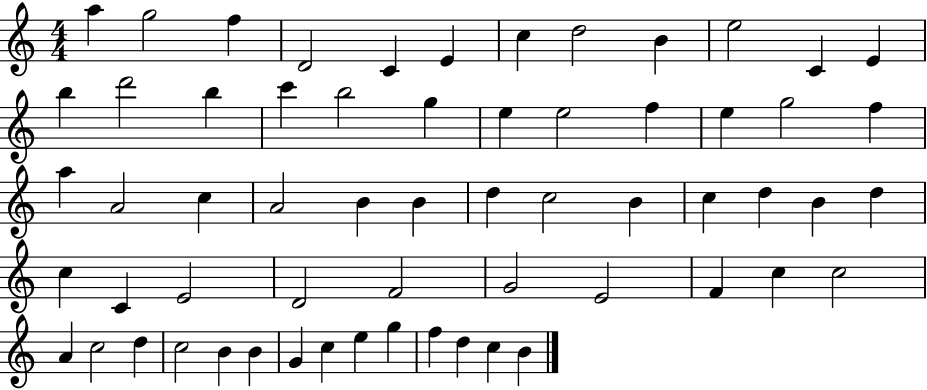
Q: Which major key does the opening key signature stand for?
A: C major